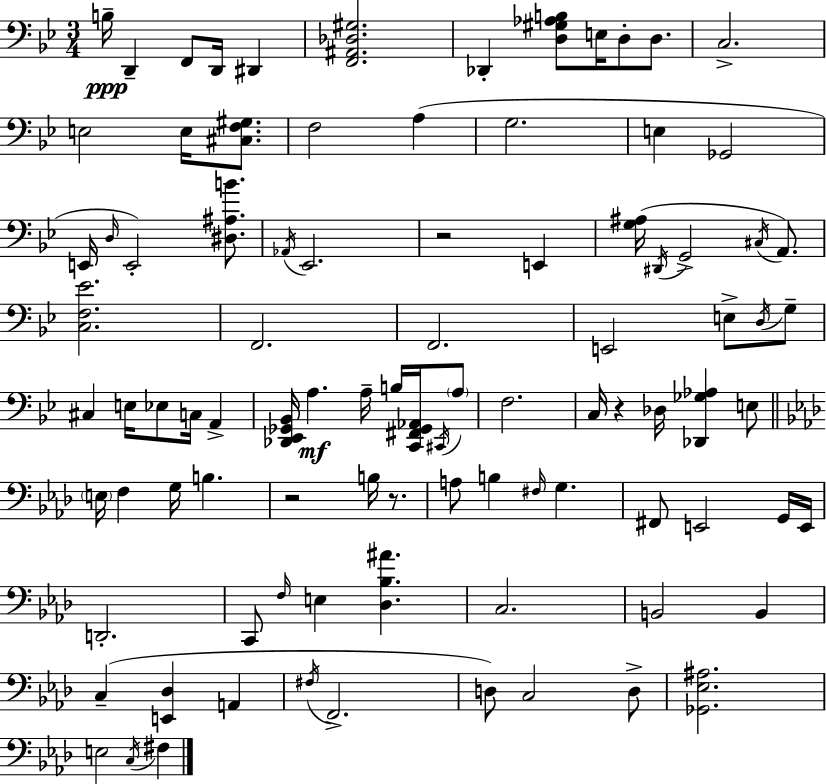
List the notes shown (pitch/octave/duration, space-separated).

B3/s D2/q F2/e D2/s D#2/q [F2,A#2,Db3,G#3]/h. Db2/q [D3,G#3,Ab3,B3]/e E3/s D3/e D3/e. C3/h. E3/h E3/s [C#3,F3,G#3]/e. F3/h A3/q G3/h. E3/q Gb2/h E2/s {D3/s} E2/h [D#3,A#3,B4]/e. {Ab2/s} Eb2/h. R/h E2/q [G3,A#3]/s {D#2/s} G2/h {C#3/s} A2/e. [C3,F3,Eb4]/h. F2/h. F2/h. E2/h E3/e {D3/s} G3/e C#3/q E3/s Eb3/e C3/s A2/q [Db2,Eb2,Gb2,Bb2]/s A3/q. A3/s B3/s [C2,F#2,Gb2,Ab2]/s {C#2/s} A3/e F3/h. C3/s R/q Db3/s [Db2,Gb3,Ab3]/q E3/e E3/s F3/q G3/s B3/q. R/h B3/s R/e. A3/e B3/q {F#3/s} G3/q. F#2/e E2/h G2/s E2/s D2/h. C2/e {F3/s} E3/q [Db3,Bb3,A#4]/q. C3/h. B2/h B2/q C3/q [E2,Db3]/q A2/q {F#3/s} F2/h. D3/e C3/h D3/e [Gb2,Eb3,A#3]/h. E3/h {C3/s} F#3/q